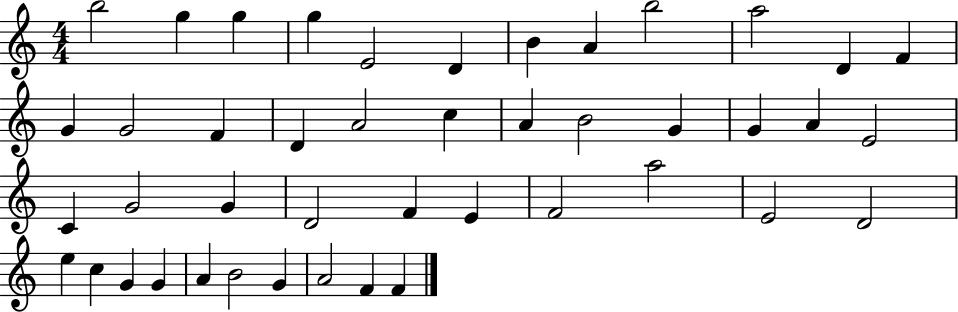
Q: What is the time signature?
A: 4/4